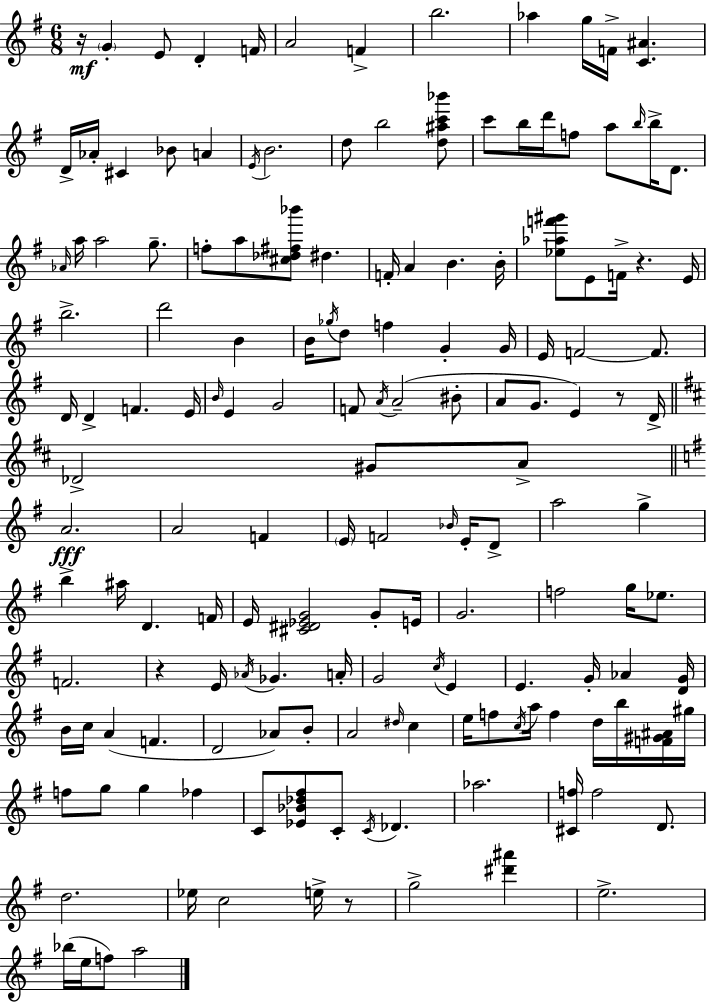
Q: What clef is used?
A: treble